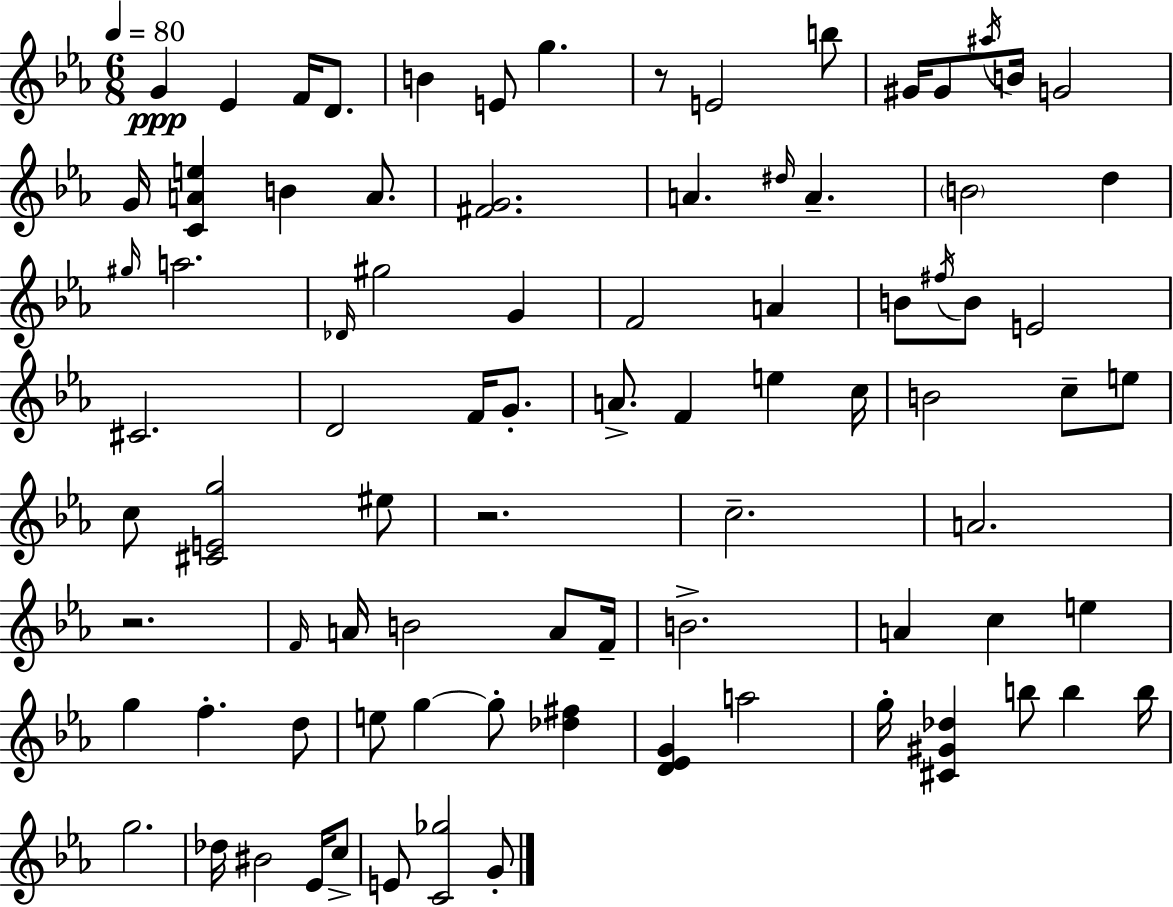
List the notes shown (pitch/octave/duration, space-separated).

G4/q Eb4/q F4/s D4/e. B4/q E4/e G5/q. R/e E4/h B5/e G#4/s G#4/e {A#5/s} B4/s G4/h G4/s [C4,A4,E5]/q B4/q A4/e. [F#4,G4]/h. A4/q. {D#5/s} A4/q. B4/h D5/q {G#5/s} A5/h. {Db4/s} G#5/h G4/q F4/h A4/q B4/e {F#5/s} B4/e E4/h C#4/h. D4/h F4/s G4/e. A4/e. F4/q E5/q C5/s B4/h C5/e E5/e C5/e [C#4,E4,G5]/h E#5/e R/h. C5/h. A4/h. R/h. {F4/s} A4/s B4/h A4/e F4/s B4/h. A4/q C5/q E5/q G5/q F5/q. D5/e E5/e G5/q G5/e [Db5,F#5]/q [D4,Eb4,G4]/q A5/h G5/s [C#4,G#4,Db5]/q B5/e B5/q B5/s G5/h. Db5/s B#4/h Eb4/s C5/e E4/e [C4,Gb5]/h G4/e